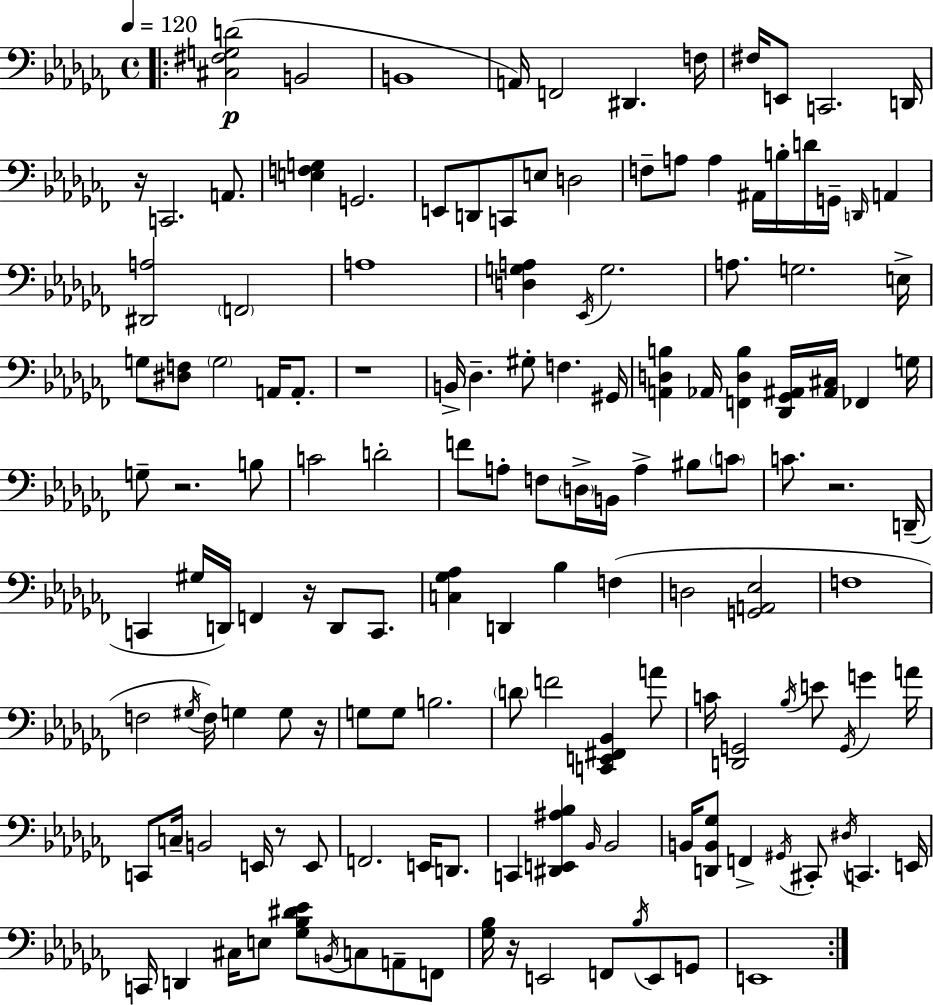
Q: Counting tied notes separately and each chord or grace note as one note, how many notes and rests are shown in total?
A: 145